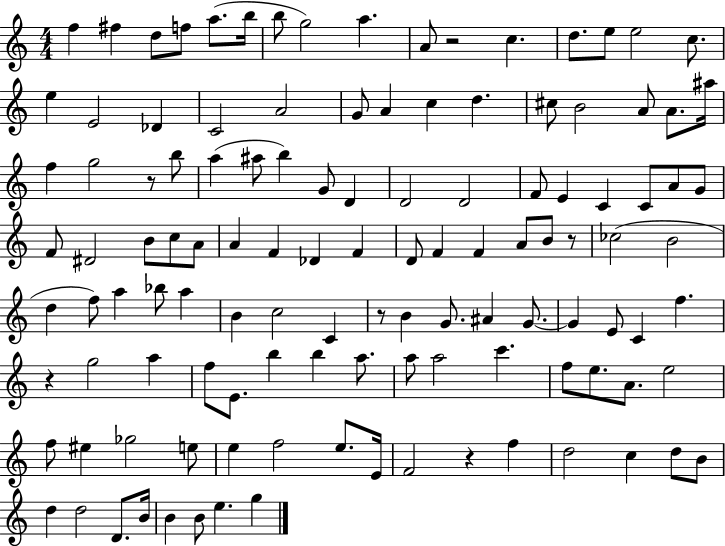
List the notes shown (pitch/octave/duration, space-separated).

F5/q F#5/q D5/e F5/e A5/e. B5/s B5/e G5/h A5/q. A4/e R/h C5/q. D5/e. E5/e E5/h C5/e. E5/q E4/h Db4/q C4/h A4/h G4/e A4/q C5/q D5/q. C#5/e B4/h A4/e A4/e. A#5/s F5/q G5/h R/e B5/e A5/q A#5/e B5/q G4/e D4/q D4/h D4/h F4/e E4/q C4/q C4/e A4/e G4/e F4/e D#4/h B4/e C5/e A4/e A4/q F4/q Db4/q F4/q D4/e F4/q F4/q A4/e B4/e R/e Cb5/h B4/h D5/q F5/e A5/q Bb5/e A5/q B4/q C5/h C4/q R/e B4/q G4/e. A#4/q G4/e. G4/q E4/e C4/q F5/q. R/q G5/h A5/q F5/e E4/e. B5/q B5/q A5/e. A5/e A5/h C6/q. F5/e E5/e. A4/e. E5/h F5/e E#5/q Gb5/h E5/e E5/q F5/h E5/e. E4/s F4/h R/q F5/q D5/h C5/q D5/e B4/e D5/q D5/h D4/e. B4/s B4/q B4/e E5/q. G5/q